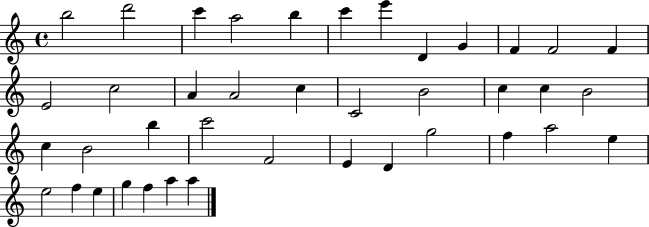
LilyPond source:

{
  \clef treble
  \time 4/4
  \defaultTimeSignature
  \key c \major
  b''2 d'''2 | c'''4 a''2 b''4 | c'''4 e'''4 d'4 g'4 | f'4 f'2 f'4 | \break e'2 c''2 | a'4 a'2 c''4 | c'2 b'2 | c''4 c''4 b'2 | \break c''4 b'2 b''4 | c'''2 f'2 | e'4 d'4 g''2 | f''4 a''2 e''4 | \break e''2 f''4 e''4 | g''4 f''4 a''4 a''4 | \bar "|."
}